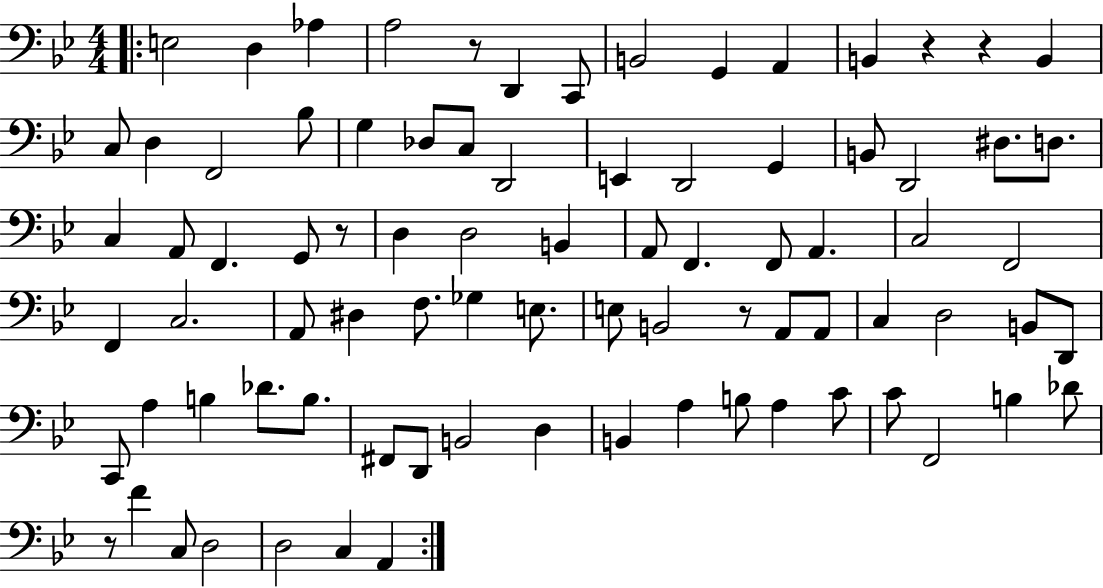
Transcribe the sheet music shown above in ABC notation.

X:1
T:
M:4/4
L:1/8
K:Bb clef=bass
|: =E,4 D,2 _A,2 | A,4 z D,,2 C,, | =B,,4 G,,2 A,,2 | =B,,2 z2 z2 =B,,2 |
C, D,2 F,,4 B, | G,2 _D, C, =D,,4 | =E,,2 D,,4 G,,2 | =B,, D,,4 ^D,3/2 =D,3/2 |
C,2 A,, F,,3 G,, z | D,2 D,4 =B,,2 | A,, F,,3 F,, A,,3 | C,4 F,,4 |
F,,2 C,6 | A,, ^D,2 F,3/2 _G,2 =E,3/2 | =E, =B,,4 z A,, A,, | C,2 D,4 =B,, D,, |
C,, A,2 =B,2 _D3/2 =B,3/2 | ^F,, D,, =B,,4 D,2 | =B,,2 A,2 =B, A,2 C | C F,,4 =B,2 _D |
z F2 C, D,4 | D,4 C,2 A,,2 :|